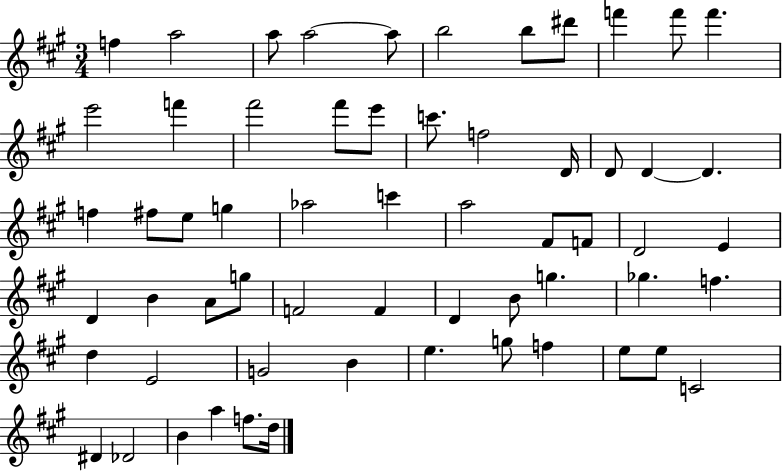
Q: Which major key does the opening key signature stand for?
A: A major